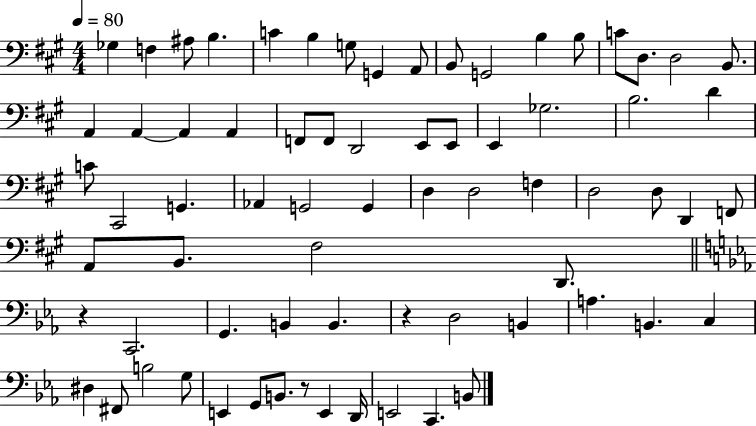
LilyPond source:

{
  \clef bass
  \numericTimeSignature
  \time 4/4
  \key a \major
  \tempo 4 = 80
  ges4 f4 ais8 b4. | c'4 b4 g8 g,4 a,8 | b,8 g,2 b4 b8 | c'8 d8. d2 b,8. | \break a,4 a,4~ a,4 a,4 | f,8 f,8 d,2 e,8 e,8 | e,4 ges2. | b2. d'4 | \break c'8 cis,2 g,4. | aes,4 g,2 g,4 | d4 d2 f4 | d2 d8 d,4 f,8 | \break a,8 b,8. fis2 d,8. | \bar "||" \break \key c \minor r4 c,2. | g,4. b,4 b,4. | r4 d2 b,4 | a4. b,4. c4 | \break dis4 fis,8 b2 g8 | e,4 g,8 b,8. r8 e,4 d,16 | e,2 c,4. b,8 | \bar "|."
}